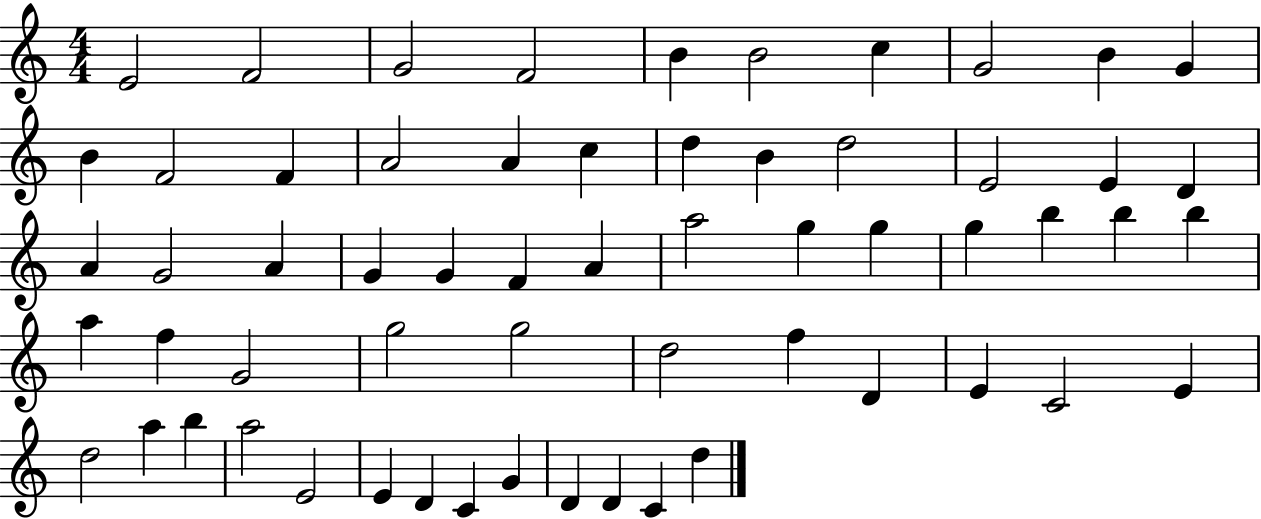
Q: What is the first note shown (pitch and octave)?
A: E4